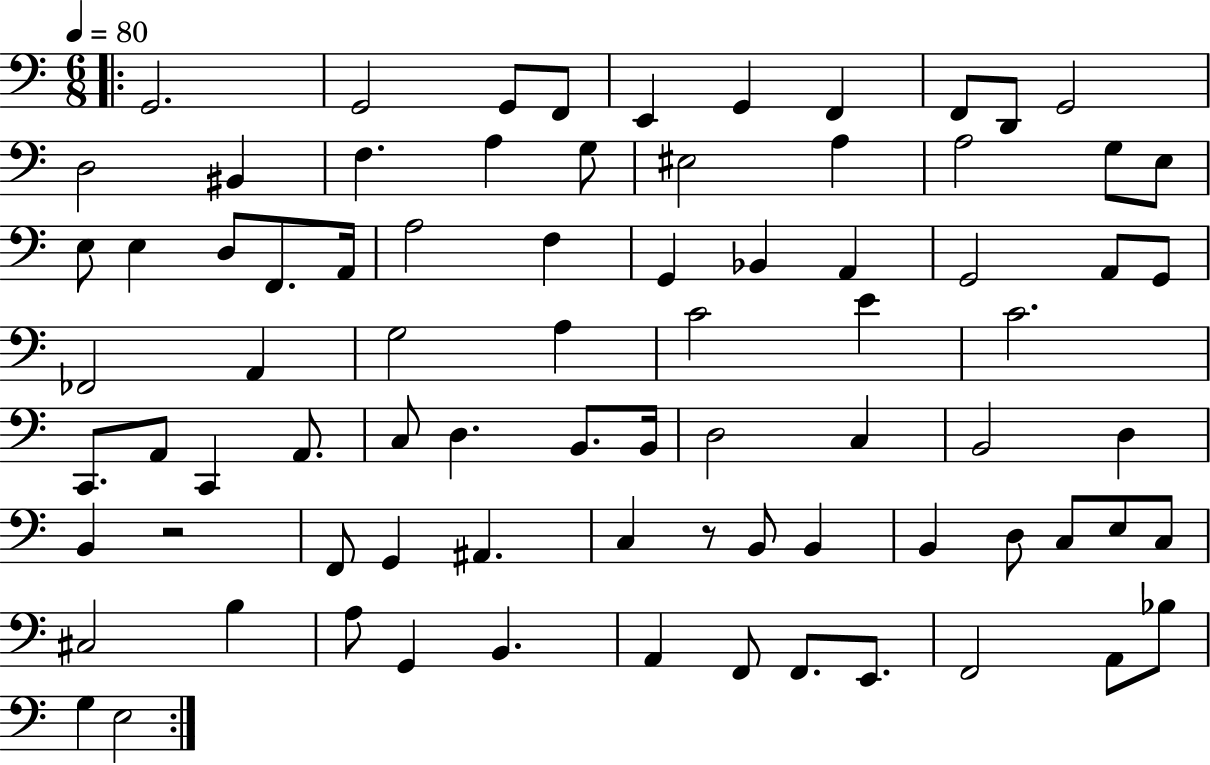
G2/h. G2/h G2/e F2/e E2/q G2/q F2/q F2/e D2/e G2/h D3/h B#2/q F3/q. A3/q G3/e E#3/h A3/q A3/h G3/e E3/e E3/e E3/q D3/e F2/e. A2/s A3/h F3/q G2/q Bb2/q A2/q G2/h A2/e G2/e Fb2/h A2/q G3/h A3/q C4/h E4/q C4/h. C2/e. A2/e C2/q A2/e. C3/e D3/q. B2/e. B2/s D3/h C3/q B2/h D3/q B2/q R/h F2/e G2/q A#2/q. C3/q R/e B2/e B2/q B2/q D3/e C3/e E3/e C3/e C#3/h B3/q A3/e G2/q B2/q. A2/q F2/e F2/e. E2/e. F2/h A2/e Bb3/e G3/q E3/h